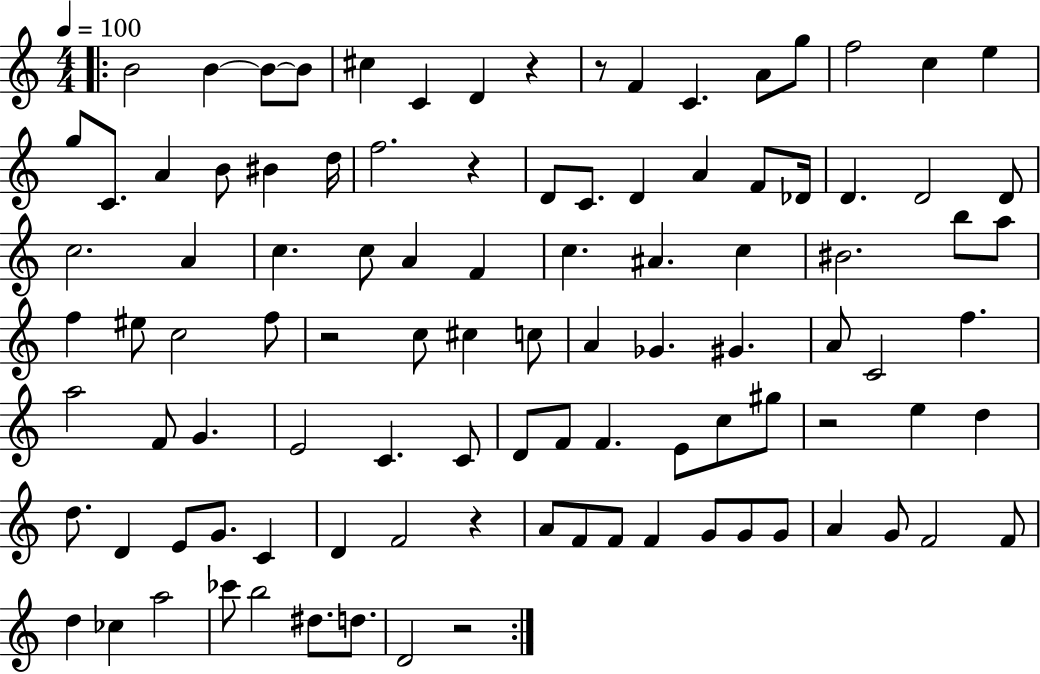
B4/h B4/q B4/e B4/e C#5/q C4/q D4/q R/q R/e F4/q C4/q. A4/e G5/e F5/h C5/q E5/q G5/e C4/e. A4/q B4/e B#4/q D5/s F5/h. R/q D4/e C4/e. D4/q A4/q F4/e Db4/s D4/q. D4/h D4/e C5/h. A4/q C5/q. C5/e A4/q F4/q C5/q. A#4/q. C5/q B#4/h. B5/e A5/e F5/q E#5/e C5/h F5/e R/h C5/e C#5/q C5/e A4/q Gb4/q. G#4/q. A4/e C4/h F5/q. A5/h F4/e G4/q. E4/h C4/q. C4/e D4/e F4/e F4/q. E4/e C5/e G#5/e R/h E5/q D5/q D5/e. D4/q E4/e G4/e. C4/q D4/q F4/h R/q A4/e F4/e F4/e F4/q G4/e G4/e G4/e A4/q G4/e F4/h F4/e D5/q Cb5/q A5/h Cb6/e B5/h D#5/e. D5/e. D4/h R/h